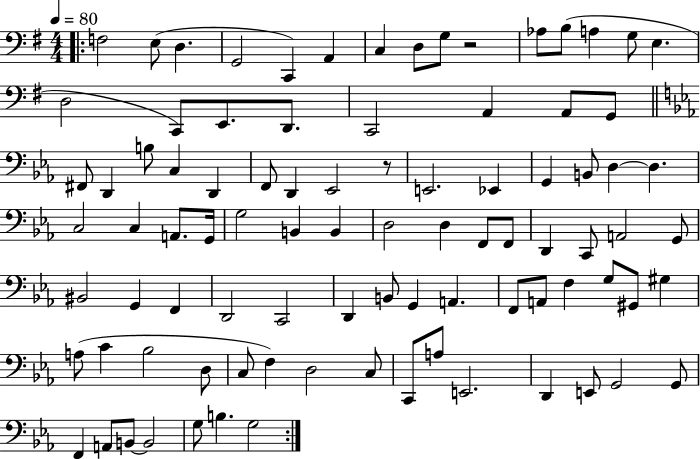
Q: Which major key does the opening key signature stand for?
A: G major